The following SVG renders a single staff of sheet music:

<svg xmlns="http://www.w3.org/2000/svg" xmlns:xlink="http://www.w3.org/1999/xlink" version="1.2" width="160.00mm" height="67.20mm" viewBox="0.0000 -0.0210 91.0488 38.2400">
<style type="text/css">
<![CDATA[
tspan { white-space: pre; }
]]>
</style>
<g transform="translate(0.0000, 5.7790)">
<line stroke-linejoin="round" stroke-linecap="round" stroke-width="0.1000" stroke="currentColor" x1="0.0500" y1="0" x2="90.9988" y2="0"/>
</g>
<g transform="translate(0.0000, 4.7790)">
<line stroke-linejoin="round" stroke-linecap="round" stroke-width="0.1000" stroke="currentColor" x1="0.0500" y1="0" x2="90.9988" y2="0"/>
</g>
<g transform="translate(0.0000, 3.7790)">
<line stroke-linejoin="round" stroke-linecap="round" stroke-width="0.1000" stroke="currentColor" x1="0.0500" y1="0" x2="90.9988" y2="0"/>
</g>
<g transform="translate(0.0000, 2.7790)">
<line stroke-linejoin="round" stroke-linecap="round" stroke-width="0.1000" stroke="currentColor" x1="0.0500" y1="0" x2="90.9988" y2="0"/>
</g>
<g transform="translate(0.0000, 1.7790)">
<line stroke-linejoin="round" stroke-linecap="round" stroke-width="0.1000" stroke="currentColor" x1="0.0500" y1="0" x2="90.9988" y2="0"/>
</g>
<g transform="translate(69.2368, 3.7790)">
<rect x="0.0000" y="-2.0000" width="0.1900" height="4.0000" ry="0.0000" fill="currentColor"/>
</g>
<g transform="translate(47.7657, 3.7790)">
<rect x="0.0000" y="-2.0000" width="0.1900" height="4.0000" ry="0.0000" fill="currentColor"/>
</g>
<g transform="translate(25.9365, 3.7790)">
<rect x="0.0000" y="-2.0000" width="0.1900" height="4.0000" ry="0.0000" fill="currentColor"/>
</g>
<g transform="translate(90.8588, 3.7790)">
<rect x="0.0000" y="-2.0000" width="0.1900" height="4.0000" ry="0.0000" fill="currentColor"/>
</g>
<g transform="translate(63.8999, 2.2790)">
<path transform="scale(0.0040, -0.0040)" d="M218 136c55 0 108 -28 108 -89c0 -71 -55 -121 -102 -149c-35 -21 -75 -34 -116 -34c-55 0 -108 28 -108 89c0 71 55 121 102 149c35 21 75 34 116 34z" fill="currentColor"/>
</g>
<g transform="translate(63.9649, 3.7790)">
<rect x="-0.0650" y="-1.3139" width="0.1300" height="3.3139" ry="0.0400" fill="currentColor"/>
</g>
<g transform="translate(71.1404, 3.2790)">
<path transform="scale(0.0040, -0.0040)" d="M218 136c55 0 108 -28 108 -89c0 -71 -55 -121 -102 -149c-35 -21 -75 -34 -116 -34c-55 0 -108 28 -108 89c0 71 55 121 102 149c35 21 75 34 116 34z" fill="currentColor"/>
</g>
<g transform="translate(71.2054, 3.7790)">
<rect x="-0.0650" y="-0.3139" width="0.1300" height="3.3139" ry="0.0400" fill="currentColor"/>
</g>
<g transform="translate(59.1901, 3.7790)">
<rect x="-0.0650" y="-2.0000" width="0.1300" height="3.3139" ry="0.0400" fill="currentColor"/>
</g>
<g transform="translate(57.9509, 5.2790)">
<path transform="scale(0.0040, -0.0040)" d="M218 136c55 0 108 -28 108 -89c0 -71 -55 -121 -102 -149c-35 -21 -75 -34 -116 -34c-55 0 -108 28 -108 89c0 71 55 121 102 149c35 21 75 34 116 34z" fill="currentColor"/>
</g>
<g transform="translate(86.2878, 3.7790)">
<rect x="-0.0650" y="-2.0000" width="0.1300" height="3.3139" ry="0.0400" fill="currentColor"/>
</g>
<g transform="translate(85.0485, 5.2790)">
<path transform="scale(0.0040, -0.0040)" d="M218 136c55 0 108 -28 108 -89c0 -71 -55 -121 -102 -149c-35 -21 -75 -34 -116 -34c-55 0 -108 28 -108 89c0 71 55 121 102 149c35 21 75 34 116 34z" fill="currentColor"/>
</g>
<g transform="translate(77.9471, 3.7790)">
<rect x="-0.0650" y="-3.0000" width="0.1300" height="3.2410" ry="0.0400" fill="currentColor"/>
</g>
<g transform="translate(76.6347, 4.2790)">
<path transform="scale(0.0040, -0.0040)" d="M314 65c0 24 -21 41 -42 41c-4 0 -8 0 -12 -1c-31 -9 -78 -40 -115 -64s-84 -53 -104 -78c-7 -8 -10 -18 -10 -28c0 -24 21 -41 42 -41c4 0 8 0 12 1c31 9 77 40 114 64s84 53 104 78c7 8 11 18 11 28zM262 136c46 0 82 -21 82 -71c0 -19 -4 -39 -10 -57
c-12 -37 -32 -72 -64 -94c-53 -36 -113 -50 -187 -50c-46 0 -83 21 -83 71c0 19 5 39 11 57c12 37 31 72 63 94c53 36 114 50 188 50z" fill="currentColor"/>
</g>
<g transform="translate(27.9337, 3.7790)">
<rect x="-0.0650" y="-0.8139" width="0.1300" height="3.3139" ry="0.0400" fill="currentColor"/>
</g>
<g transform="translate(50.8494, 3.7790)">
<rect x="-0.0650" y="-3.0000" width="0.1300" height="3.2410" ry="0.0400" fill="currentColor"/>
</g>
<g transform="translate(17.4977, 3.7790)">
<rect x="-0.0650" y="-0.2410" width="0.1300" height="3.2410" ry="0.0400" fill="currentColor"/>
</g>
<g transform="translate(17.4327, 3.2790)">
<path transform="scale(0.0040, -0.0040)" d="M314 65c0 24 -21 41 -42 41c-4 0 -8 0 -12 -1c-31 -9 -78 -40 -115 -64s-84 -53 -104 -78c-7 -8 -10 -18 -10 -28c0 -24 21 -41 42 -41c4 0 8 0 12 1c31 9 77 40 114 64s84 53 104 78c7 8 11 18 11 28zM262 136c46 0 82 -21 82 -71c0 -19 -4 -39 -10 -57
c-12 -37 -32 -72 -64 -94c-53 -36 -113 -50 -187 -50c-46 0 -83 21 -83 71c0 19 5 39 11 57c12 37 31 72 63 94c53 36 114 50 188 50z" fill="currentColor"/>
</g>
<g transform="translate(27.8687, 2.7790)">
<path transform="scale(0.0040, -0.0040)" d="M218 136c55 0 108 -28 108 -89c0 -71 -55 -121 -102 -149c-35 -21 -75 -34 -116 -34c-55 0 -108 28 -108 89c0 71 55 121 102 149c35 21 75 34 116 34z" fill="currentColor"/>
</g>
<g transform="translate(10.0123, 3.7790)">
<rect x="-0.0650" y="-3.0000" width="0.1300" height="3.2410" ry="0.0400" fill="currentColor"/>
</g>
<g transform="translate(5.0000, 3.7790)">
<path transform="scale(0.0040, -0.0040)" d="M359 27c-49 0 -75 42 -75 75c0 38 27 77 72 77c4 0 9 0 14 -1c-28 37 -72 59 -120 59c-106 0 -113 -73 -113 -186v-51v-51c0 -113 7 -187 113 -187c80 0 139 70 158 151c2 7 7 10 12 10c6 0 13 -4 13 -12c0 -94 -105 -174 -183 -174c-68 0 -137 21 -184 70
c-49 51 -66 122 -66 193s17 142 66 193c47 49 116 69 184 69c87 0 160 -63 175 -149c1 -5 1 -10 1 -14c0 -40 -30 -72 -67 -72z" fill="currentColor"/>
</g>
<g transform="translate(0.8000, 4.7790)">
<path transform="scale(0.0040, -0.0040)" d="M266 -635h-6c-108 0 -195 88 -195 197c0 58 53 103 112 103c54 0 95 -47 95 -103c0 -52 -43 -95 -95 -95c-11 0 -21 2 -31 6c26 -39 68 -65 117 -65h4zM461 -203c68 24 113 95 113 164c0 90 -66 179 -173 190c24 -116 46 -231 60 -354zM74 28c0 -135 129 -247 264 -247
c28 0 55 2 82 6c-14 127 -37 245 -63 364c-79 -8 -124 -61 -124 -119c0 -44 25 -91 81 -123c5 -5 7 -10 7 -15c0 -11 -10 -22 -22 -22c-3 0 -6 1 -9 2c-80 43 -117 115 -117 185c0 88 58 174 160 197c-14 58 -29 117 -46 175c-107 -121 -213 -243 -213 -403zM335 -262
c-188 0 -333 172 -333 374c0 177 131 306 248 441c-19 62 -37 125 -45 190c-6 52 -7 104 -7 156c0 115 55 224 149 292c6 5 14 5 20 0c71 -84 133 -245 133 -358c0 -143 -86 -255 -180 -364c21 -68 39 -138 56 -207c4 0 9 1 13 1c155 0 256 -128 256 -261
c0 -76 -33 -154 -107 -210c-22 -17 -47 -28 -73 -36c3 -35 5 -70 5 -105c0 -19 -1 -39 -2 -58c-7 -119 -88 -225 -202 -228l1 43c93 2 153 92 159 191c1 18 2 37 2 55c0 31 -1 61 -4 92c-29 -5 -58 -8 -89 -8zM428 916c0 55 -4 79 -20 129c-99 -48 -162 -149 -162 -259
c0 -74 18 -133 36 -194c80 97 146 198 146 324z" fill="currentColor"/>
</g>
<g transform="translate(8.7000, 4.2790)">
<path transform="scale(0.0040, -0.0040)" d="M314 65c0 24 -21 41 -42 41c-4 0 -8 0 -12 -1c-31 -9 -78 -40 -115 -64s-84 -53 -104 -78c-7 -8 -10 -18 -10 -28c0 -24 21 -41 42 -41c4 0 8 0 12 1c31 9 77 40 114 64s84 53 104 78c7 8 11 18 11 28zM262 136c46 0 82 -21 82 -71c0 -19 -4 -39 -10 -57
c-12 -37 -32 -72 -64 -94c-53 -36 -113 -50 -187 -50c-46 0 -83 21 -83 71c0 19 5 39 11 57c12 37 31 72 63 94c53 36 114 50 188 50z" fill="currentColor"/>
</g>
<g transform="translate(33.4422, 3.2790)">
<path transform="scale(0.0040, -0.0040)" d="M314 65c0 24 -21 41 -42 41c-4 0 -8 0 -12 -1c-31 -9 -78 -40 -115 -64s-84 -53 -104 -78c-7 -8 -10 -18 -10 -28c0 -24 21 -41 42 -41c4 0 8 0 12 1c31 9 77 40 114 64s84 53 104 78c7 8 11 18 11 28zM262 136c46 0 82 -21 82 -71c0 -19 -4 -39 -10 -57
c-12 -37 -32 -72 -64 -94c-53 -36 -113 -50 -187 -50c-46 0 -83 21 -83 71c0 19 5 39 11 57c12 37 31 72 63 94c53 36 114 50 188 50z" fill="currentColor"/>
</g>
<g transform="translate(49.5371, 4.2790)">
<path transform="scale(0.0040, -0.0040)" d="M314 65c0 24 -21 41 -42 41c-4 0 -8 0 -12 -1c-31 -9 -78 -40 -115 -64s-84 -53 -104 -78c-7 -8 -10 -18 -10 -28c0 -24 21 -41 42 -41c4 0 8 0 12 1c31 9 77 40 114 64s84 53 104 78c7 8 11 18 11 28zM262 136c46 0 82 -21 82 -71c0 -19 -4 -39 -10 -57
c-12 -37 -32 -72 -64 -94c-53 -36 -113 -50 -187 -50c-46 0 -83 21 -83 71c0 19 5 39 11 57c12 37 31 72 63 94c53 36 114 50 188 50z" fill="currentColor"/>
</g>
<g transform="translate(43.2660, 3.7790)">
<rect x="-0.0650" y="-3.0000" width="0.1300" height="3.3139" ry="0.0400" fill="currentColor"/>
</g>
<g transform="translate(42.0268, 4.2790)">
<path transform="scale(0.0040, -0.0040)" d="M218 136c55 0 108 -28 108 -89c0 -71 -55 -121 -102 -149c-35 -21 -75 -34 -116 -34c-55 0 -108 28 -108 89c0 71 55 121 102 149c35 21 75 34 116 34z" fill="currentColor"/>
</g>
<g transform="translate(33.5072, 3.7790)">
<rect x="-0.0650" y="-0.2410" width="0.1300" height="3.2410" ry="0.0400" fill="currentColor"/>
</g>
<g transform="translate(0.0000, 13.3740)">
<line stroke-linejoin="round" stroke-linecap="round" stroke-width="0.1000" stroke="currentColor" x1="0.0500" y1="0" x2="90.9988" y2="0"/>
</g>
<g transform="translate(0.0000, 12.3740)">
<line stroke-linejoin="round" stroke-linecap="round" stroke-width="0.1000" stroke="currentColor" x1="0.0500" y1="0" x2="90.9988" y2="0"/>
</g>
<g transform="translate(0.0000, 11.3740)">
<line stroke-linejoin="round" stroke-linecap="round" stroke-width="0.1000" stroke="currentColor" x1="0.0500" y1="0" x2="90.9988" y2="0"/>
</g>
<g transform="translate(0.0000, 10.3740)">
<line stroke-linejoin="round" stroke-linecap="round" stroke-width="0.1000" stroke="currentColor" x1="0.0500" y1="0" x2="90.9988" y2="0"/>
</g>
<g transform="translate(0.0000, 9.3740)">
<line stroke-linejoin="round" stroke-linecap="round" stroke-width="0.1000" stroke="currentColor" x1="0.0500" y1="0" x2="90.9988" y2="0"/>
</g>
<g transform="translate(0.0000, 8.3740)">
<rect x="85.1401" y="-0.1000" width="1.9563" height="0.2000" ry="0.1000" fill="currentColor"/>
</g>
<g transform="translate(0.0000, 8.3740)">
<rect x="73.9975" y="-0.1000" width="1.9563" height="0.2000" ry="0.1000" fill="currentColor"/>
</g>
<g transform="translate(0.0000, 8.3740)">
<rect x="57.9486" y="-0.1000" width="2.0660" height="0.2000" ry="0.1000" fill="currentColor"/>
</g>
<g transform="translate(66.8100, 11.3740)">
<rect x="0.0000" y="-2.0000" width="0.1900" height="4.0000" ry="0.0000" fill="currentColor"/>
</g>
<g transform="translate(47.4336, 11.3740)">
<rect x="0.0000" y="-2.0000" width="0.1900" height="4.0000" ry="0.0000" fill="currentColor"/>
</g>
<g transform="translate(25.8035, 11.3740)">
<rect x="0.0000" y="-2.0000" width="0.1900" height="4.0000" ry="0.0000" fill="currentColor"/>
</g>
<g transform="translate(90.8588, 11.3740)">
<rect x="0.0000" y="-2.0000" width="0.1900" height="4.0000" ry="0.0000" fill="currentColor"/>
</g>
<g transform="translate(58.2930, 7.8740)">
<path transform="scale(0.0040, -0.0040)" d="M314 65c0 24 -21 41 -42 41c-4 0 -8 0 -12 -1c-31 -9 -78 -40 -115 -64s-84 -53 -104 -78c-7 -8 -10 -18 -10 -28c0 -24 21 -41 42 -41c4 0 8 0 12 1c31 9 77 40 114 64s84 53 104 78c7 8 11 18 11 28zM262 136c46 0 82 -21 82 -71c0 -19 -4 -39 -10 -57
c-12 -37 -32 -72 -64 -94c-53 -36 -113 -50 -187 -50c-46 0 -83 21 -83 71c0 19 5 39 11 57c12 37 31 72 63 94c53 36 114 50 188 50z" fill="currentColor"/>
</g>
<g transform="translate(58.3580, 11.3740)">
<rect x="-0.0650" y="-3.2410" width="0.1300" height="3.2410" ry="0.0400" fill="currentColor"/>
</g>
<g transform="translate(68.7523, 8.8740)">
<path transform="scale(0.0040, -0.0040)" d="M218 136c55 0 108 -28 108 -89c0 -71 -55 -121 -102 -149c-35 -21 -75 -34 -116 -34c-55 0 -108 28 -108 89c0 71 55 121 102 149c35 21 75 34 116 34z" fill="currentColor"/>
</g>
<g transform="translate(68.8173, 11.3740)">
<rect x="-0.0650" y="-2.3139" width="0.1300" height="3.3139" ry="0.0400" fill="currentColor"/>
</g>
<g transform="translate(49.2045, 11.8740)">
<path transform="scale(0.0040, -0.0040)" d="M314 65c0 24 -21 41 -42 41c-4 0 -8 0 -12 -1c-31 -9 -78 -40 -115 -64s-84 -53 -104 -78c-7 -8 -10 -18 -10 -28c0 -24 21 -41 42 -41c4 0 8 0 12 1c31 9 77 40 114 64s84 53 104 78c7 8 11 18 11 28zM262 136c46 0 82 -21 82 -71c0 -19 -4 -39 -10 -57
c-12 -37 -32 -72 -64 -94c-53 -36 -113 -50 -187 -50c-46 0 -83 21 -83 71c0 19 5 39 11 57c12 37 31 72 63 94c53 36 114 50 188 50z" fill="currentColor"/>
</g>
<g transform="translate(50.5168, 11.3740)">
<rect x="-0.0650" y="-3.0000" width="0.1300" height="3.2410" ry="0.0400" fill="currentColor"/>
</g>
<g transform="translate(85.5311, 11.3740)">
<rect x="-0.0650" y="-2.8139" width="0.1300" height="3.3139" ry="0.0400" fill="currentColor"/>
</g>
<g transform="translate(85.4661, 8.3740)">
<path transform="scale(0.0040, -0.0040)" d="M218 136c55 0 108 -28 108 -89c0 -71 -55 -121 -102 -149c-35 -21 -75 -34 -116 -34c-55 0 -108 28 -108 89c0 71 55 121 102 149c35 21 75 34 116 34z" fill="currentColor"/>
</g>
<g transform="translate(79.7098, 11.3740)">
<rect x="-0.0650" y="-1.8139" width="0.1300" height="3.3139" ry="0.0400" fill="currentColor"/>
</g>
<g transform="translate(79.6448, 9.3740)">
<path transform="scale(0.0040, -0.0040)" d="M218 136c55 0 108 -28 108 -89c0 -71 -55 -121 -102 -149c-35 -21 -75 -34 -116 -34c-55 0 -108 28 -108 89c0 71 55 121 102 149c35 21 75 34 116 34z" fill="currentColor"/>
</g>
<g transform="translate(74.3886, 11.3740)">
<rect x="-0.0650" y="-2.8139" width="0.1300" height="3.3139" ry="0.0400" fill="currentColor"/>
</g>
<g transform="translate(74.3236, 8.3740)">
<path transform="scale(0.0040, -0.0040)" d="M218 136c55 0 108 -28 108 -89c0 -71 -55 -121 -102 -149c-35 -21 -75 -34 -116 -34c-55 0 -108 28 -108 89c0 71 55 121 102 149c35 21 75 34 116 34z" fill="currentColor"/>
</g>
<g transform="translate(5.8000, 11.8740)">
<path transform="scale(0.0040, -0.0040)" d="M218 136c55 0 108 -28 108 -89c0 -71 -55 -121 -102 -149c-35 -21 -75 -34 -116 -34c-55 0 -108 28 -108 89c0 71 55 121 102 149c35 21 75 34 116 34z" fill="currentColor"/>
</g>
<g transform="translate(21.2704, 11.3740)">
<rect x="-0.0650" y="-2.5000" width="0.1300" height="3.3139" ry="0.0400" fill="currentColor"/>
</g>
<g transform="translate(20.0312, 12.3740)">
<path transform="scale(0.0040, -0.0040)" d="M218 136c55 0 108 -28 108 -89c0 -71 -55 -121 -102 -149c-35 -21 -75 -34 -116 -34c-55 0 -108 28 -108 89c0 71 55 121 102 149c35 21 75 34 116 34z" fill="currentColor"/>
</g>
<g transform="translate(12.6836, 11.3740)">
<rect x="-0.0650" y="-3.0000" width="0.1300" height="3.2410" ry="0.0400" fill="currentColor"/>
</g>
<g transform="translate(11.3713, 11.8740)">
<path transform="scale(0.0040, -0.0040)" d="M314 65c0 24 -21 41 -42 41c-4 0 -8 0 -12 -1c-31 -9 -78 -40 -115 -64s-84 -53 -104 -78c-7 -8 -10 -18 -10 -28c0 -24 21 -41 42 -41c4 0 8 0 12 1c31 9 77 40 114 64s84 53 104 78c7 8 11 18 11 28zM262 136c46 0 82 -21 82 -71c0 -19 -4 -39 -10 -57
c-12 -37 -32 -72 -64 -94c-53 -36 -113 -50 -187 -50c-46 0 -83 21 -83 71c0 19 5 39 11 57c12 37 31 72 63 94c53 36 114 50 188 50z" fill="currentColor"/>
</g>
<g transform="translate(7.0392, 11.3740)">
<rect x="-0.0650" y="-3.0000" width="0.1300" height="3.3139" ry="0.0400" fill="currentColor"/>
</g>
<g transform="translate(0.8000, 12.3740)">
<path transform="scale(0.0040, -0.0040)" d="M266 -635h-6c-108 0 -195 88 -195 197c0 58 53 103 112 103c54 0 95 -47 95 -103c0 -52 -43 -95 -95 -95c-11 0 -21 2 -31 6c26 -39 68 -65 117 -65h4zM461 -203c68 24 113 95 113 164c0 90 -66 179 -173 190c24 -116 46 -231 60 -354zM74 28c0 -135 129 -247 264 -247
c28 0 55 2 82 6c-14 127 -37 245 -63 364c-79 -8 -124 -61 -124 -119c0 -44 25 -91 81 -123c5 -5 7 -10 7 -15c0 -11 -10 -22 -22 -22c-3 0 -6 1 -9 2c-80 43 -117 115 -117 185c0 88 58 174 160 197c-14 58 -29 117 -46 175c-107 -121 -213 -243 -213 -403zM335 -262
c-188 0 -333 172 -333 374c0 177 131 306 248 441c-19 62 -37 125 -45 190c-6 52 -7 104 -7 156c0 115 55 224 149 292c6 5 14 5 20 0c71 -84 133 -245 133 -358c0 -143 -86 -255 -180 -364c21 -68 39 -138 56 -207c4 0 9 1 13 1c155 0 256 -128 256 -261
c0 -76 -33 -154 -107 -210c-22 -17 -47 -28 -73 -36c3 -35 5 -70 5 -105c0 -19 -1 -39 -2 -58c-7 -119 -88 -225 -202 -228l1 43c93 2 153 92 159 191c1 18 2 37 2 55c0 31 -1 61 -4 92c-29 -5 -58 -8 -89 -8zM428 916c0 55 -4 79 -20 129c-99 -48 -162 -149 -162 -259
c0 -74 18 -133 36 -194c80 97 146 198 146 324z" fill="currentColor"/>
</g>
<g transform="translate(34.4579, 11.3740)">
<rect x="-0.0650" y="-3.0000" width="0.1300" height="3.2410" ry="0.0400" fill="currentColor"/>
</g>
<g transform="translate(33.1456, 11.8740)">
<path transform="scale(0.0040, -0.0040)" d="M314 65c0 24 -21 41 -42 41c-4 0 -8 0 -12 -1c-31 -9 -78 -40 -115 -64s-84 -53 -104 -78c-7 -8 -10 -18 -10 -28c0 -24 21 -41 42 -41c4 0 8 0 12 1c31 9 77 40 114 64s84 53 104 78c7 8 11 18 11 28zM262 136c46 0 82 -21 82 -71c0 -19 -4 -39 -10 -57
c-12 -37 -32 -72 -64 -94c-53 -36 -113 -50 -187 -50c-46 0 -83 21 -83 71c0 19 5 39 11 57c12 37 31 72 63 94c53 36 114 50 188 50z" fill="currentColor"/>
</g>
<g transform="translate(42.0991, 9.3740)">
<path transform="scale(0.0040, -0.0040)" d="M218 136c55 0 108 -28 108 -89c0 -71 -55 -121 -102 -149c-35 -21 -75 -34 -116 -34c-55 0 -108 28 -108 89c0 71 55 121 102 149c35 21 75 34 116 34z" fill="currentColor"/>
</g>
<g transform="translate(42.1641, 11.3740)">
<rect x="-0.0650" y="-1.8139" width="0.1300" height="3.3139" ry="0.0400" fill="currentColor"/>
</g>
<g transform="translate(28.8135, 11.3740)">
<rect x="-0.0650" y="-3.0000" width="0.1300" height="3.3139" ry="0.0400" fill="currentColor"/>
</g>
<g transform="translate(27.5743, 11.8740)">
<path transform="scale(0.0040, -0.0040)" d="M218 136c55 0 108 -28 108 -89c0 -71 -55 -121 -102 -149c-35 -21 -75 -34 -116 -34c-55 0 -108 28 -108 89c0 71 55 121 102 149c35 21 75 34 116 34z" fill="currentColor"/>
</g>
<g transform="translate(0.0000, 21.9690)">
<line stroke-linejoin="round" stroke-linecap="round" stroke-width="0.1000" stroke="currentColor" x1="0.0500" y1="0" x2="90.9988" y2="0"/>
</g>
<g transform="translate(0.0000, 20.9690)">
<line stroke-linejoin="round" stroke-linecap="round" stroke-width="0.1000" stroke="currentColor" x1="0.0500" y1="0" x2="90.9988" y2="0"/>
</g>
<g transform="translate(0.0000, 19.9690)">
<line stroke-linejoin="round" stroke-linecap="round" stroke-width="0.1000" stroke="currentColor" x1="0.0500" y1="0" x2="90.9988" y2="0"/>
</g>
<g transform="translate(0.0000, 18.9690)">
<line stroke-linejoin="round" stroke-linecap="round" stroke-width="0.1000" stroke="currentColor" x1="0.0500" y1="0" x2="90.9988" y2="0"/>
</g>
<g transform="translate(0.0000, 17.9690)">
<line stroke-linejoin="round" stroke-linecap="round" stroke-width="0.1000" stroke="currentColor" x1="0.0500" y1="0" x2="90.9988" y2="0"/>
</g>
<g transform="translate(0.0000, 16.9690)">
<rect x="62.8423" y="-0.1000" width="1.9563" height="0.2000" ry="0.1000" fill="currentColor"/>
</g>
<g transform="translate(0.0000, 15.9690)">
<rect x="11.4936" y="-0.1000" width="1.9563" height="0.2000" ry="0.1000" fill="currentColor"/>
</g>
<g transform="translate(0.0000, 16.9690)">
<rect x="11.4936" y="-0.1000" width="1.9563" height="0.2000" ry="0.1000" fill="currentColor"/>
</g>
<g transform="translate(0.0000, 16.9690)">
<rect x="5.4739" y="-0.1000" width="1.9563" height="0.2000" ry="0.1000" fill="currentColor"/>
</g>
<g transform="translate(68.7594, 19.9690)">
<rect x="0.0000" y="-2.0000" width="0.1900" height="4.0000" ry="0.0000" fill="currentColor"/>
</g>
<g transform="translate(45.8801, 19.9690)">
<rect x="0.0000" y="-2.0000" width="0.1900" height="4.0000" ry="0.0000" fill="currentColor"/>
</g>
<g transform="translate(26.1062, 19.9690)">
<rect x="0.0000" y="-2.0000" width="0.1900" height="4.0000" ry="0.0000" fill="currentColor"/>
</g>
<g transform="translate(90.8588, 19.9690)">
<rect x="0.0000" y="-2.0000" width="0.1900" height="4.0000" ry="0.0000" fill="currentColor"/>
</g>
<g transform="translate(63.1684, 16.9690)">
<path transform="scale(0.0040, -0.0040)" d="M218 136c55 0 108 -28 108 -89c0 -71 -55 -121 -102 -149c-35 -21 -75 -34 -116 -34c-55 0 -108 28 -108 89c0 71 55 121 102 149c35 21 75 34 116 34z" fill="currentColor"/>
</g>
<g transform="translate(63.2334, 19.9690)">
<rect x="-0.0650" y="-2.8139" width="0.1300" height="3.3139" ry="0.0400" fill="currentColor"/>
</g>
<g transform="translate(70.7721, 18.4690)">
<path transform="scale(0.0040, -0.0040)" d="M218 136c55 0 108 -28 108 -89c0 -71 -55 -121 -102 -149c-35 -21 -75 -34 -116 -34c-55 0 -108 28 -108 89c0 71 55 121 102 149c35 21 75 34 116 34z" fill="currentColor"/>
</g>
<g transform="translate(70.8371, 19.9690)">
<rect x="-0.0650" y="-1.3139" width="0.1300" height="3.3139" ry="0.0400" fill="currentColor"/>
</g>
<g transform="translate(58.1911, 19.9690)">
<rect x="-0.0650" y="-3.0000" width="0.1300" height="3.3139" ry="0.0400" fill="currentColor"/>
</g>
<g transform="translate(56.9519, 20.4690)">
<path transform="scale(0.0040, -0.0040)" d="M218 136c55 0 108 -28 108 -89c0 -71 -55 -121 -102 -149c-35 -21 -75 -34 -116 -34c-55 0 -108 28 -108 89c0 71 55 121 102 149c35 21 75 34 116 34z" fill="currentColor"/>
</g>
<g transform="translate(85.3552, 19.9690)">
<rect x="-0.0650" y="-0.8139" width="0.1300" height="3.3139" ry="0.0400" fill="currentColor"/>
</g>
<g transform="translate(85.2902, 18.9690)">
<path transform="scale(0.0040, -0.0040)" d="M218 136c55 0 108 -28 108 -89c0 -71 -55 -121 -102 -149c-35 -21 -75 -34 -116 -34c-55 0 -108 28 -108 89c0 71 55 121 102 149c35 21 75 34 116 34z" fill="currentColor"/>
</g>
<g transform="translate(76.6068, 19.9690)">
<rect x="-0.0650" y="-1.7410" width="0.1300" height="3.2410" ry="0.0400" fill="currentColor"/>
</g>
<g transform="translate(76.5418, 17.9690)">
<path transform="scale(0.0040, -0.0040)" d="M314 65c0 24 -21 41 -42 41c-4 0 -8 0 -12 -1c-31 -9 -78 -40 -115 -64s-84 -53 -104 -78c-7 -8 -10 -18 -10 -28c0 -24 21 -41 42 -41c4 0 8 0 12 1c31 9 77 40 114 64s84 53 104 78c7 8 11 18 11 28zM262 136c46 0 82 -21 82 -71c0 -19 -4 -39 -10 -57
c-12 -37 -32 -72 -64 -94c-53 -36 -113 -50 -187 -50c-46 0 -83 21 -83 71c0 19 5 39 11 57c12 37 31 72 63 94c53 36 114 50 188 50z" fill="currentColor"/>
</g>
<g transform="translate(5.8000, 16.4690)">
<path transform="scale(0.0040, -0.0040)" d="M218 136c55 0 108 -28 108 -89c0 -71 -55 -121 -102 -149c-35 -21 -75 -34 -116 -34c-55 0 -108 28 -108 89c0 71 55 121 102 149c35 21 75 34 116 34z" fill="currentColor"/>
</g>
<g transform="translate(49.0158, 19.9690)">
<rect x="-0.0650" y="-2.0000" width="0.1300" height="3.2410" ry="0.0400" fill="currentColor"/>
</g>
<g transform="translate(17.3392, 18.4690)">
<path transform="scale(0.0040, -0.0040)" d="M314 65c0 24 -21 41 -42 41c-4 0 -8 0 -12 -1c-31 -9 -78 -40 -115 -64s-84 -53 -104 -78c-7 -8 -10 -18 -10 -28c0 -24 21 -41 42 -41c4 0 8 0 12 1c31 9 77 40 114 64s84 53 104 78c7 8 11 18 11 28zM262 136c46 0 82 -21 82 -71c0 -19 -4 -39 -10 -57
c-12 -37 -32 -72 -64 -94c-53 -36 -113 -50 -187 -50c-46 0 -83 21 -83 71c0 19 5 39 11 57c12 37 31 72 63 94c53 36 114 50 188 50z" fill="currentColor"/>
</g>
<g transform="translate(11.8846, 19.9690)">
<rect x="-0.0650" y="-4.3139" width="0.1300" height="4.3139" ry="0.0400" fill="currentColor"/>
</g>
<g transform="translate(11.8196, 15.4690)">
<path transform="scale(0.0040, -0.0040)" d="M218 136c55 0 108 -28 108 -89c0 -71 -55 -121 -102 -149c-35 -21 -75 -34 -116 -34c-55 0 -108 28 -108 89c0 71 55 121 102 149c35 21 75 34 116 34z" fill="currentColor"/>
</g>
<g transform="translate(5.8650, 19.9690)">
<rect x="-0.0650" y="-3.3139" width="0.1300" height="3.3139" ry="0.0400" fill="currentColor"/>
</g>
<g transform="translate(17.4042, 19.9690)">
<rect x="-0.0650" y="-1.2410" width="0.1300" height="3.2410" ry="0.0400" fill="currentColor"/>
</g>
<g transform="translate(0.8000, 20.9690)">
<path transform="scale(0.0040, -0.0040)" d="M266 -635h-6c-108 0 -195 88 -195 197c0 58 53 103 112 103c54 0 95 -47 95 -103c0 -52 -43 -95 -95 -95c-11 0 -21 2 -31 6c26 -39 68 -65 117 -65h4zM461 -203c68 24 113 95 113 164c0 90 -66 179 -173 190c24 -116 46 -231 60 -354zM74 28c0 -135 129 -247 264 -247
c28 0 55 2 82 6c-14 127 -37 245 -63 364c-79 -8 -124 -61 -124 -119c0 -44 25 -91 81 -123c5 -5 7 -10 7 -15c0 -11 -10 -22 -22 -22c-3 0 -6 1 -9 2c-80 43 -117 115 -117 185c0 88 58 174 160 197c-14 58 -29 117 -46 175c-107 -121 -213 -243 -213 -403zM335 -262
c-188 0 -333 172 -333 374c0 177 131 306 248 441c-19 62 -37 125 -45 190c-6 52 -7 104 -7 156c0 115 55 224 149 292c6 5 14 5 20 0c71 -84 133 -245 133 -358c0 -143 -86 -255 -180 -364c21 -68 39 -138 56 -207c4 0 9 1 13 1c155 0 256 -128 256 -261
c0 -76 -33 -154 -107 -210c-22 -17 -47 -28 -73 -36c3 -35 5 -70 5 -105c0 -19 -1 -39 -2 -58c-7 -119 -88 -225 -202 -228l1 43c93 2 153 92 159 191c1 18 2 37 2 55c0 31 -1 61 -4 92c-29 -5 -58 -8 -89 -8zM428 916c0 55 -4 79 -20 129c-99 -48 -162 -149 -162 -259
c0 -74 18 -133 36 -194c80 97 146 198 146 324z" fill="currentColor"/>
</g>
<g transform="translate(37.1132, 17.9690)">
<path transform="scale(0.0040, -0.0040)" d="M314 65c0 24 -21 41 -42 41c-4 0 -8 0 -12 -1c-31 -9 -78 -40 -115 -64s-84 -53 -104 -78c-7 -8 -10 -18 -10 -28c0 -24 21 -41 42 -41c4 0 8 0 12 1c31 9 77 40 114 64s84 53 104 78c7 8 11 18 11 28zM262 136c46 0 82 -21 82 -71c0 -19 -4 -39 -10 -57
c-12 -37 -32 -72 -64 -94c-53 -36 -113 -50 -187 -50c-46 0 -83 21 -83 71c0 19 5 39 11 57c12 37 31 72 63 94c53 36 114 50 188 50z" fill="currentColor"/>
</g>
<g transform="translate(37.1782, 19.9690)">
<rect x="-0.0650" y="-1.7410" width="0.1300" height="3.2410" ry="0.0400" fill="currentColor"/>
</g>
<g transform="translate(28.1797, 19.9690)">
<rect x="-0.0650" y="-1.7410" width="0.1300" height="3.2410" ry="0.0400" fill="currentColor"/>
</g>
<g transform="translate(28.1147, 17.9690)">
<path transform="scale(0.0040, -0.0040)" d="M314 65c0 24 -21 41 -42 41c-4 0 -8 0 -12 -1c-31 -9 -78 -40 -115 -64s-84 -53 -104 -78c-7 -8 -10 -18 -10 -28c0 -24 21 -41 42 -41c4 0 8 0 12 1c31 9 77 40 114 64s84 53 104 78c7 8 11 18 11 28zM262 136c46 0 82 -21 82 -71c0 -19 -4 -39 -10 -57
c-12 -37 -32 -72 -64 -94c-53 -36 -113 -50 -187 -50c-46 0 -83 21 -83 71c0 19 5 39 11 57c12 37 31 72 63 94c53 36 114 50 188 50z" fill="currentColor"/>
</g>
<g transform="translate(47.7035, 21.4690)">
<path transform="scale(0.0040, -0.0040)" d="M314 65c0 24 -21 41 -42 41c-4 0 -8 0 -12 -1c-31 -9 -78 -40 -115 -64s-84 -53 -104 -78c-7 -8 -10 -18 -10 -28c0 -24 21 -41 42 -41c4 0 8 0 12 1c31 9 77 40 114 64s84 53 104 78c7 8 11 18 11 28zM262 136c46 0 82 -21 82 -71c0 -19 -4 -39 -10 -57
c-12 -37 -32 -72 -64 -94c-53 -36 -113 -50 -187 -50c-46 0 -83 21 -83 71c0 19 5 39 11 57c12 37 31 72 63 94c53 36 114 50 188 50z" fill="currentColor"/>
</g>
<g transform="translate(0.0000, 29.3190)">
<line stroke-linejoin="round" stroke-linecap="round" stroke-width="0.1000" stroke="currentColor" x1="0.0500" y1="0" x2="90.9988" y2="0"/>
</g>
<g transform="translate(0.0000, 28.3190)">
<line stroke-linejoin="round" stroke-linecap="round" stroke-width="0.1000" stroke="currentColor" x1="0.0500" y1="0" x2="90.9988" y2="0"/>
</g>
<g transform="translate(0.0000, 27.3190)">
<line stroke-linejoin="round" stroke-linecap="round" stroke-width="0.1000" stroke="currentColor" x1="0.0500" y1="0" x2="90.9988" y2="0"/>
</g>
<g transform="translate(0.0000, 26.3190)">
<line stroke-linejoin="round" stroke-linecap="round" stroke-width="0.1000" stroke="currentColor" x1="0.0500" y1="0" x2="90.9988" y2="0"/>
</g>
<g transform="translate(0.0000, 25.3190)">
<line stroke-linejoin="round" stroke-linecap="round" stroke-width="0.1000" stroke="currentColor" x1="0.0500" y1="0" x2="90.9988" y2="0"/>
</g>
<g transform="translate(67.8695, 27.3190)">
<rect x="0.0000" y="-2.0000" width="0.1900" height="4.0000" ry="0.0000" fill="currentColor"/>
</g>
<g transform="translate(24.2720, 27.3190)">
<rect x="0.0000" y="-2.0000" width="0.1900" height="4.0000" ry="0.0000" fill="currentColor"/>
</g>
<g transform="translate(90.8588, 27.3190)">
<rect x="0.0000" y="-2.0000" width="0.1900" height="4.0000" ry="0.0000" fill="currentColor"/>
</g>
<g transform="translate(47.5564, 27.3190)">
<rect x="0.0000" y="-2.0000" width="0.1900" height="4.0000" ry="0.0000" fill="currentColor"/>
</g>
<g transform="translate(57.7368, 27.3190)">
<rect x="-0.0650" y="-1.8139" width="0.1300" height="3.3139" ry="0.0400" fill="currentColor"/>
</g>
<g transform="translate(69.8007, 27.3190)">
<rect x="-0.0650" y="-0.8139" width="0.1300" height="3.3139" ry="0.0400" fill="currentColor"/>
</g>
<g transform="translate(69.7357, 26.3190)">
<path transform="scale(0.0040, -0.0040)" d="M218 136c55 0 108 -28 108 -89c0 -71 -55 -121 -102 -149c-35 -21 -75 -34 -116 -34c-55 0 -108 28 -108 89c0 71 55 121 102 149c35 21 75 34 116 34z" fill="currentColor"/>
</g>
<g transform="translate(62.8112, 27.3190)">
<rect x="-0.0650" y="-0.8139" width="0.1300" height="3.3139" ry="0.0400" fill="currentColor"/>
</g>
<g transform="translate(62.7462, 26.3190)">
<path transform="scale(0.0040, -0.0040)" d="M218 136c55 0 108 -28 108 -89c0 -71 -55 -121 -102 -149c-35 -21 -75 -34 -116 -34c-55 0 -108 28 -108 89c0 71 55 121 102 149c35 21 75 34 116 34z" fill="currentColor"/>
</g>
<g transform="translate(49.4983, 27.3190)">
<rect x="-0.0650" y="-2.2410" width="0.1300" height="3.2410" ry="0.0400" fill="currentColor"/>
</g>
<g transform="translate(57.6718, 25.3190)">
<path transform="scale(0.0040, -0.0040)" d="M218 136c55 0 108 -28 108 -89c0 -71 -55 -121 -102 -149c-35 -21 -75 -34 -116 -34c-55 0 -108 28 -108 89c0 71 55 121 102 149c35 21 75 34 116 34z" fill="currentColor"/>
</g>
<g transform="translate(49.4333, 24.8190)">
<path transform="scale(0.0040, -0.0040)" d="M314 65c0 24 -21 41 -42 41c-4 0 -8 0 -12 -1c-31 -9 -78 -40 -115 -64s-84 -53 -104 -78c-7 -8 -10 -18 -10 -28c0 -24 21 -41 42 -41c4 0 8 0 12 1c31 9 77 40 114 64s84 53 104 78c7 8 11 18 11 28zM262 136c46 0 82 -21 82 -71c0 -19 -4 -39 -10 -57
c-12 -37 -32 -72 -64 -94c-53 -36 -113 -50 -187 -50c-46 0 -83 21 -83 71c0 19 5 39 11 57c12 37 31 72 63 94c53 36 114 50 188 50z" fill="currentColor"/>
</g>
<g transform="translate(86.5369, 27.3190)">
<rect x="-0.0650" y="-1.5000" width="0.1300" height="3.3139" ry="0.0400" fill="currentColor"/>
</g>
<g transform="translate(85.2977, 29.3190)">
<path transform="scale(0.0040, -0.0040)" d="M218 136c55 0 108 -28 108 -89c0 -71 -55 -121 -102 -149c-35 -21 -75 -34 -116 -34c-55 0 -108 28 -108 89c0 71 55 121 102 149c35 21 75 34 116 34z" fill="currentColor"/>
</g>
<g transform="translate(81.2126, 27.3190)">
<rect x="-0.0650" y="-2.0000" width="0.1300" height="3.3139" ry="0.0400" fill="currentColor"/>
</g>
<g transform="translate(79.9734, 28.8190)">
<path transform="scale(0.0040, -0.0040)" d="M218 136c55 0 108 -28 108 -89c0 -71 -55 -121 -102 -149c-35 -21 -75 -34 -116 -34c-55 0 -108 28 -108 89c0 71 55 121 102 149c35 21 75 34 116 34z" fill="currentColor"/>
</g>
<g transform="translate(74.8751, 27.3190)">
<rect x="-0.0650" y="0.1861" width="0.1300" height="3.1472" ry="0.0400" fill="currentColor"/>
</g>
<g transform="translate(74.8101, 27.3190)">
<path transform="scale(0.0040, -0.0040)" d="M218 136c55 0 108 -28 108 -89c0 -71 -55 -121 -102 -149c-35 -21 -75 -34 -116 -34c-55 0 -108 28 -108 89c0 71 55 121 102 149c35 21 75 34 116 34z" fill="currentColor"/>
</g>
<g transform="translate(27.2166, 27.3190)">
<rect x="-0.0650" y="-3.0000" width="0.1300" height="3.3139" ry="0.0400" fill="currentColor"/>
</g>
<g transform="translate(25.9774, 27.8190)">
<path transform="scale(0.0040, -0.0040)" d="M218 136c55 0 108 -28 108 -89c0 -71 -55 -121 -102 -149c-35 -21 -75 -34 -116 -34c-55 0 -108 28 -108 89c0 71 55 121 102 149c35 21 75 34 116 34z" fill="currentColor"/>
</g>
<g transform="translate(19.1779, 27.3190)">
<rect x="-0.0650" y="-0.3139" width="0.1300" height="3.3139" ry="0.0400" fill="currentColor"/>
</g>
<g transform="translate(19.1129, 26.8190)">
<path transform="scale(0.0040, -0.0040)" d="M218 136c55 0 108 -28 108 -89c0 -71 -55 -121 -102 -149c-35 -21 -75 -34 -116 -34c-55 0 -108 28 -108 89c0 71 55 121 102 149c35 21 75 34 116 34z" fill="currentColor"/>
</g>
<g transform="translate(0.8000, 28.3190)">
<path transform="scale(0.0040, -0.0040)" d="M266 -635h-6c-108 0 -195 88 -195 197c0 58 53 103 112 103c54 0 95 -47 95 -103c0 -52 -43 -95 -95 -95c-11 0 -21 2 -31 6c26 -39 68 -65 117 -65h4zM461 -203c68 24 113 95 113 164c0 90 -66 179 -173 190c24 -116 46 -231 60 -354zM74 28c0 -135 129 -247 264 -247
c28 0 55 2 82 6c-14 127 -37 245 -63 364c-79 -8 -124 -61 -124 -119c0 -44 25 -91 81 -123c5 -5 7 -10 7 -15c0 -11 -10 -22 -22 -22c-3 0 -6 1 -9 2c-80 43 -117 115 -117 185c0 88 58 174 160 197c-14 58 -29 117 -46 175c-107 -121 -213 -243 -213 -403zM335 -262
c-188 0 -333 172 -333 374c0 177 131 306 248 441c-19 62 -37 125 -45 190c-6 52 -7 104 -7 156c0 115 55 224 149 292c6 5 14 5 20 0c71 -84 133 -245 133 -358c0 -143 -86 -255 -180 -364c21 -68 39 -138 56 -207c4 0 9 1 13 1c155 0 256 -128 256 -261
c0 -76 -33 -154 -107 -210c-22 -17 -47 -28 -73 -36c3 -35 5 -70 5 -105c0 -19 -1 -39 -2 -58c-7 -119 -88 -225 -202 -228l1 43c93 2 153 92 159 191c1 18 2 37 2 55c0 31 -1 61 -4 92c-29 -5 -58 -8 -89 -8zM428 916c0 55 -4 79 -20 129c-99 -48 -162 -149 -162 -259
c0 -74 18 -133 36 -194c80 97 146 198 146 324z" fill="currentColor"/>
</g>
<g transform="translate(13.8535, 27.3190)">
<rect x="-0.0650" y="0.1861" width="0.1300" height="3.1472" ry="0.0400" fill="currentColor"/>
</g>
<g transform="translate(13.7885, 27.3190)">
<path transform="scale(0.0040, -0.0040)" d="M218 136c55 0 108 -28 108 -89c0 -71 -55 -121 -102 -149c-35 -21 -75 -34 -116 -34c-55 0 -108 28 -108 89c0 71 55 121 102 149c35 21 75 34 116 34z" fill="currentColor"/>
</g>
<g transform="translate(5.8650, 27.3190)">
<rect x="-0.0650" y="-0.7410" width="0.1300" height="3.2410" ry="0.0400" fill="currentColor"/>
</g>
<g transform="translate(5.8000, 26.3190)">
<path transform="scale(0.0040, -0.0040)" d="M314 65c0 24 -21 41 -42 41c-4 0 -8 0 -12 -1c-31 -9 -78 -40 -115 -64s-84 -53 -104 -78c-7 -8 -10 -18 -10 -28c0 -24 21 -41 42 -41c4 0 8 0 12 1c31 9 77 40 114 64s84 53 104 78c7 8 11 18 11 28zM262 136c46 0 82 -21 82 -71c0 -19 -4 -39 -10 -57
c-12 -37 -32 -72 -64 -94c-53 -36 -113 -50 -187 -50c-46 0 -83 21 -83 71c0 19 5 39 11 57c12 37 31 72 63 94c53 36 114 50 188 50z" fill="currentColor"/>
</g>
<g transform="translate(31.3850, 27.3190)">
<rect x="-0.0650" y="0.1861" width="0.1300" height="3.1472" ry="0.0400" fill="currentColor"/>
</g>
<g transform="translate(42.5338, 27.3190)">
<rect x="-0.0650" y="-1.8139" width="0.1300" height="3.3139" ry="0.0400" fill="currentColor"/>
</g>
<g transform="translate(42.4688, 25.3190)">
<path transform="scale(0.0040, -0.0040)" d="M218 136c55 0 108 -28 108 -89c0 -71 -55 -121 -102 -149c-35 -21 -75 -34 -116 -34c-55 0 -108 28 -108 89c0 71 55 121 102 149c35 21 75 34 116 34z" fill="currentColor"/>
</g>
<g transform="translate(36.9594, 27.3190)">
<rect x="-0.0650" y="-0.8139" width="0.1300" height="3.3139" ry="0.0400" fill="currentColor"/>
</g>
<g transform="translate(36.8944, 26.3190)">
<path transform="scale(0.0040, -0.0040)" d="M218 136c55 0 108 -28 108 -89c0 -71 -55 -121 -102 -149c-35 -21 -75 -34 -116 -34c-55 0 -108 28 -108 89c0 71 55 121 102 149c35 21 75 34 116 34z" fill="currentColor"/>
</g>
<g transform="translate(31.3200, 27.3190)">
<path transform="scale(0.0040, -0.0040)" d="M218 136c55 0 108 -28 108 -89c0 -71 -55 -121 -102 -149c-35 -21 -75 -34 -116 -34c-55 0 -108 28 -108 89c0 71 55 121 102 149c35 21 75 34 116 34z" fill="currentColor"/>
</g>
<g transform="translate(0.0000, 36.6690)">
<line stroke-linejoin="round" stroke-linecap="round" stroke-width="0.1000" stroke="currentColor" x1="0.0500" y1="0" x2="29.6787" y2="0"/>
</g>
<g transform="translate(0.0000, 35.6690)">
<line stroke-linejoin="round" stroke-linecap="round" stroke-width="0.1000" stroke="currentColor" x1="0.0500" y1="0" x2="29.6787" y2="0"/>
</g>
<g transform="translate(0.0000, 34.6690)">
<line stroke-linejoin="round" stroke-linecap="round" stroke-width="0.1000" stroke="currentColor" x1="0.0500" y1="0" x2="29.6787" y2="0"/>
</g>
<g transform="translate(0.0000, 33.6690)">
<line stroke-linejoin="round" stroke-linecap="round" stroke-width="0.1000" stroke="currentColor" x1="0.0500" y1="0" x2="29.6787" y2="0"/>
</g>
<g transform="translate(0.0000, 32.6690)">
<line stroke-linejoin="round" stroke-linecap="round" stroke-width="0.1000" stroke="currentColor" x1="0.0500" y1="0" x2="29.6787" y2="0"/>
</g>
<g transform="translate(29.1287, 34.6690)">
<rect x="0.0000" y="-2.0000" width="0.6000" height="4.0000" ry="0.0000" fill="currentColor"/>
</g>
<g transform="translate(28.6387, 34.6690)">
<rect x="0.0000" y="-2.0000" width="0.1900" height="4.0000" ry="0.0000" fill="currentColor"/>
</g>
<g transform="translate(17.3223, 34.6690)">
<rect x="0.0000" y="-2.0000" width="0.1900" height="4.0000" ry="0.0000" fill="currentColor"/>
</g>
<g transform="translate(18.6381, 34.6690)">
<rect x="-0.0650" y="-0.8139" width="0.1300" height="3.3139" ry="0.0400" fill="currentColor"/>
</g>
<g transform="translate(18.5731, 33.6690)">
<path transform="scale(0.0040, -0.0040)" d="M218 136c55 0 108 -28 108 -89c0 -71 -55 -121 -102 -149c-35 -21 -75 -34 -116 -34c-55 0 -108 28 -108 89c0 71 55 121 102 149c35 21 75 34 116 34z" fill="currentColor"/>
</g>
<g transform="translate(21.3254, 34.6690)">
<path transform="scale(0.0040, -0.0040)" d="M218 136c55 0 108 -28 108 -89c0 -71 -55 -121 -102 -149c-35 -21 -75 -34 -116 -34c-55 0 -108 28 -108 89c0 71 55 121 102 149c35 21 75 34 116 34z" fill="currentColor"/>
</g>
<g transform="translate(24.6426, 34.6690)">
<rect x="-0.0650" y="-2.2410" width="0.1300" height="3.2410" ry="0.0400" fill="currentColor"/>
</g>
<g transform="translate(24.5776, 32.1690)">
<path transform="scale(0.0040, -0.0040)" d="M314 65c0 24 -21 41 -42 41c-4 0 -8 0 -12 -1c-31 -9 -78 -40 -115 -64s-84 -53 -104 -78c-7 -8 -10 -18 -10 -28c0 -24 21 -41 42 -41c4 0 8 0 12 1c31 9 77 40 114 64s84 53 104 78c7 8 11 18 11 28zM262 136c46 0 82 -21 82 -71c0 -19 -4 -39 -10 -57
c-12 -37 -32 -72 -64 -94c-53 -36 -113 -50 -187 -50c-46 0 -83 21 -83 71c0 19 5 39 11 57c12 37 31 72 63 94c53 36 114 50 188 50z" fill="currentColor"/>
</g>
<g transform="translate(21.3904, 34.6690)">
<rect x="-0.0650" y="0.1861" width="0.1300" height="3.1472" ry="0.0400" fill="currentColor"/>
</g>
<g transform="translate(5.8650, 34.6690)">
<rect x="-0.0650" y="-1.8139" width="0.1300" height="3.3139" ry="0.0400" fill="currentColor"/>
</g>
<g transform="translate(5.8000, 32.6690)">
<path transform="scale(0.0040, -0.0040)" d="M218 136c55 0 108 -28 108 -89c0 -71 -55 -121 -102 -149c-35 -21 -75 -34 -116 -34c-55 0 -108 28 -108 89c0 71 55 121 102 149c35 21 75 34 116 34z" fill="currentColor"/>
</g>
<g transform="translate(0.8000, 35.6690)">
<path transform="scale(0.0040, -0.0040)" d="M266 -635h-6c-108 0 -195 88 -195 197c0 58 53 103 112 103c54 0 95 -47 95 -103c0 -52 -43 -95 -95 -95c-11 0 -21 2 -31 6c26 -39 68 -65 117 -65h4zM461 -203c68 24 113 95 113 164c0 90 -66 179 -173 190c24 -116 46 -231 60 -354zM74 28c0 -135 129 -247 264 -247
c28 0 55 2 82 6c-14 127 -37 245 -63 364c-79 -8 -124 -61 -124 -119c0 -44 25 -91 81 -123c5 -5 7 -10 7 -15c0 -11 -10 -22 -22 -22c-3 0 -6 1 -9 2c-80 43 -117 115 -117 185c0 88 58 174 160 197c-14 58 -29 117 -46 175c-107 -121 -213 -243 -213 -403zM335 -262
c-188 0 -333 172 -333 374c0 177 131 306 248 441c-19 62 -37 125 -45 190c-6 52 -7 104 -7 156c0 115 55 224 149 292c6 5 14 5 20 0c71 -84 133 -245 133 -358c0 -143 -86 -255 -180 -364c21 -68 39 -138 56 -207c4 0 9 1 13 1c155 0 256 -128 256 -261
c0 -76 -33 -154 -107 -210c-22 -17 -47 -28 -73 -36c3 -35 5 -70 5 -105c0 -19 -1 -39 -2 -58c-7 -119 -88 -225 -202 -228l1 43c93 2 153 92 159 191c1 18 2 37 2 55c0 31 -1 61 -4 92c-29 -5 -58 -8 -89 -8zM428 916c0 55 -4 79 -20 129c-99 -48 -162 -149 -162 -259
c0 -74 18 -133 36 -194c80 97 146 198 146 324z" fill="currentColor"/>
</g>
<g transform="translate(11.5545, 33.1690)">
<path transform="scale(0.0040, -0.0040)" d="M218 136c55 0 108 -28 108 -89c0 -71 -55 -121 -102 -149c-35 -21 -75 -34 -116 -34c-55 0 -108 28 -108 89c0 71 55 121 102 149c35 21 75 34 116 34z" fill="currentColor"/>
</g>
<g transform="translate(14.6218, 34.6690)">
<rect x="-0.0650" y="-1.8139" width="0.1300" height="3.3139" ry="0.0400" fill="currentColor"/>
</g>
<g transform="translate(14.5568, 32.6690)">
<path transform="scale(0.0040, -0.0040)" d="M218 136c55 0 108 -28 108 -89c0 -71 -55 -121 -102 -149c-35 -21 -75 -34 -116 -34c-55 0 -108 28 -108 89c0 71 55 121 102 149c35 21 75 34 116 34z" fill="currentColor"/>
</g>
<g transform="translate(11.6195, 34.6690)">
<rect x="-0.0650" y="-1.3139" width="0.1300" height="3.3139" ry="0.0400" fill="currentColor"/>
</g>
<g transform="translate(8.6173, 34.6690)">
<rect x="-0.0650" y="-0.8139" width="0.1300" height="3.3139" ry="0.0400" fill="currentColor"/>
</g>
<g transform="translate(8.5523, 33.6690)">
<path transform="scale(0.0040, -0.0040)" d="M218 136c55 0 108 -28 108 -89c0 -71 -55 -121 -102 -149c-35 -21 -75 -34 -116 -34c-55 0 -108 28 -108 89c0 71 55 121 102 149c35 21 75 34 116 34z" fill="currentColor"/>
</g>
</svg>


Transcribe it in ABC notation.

X:1
T:
M:C
L:1/8
K:C
A4 c4 | d2 c4 A2 | A4 F2 e2 | c2 A4 F2 |
A2 A4 G2 | A2 A4 f2 | A4 b4 | g2 a2 f2 a2 |
b2 d'2 e4 | f4 f4 | F4 A2 a2 | e2 f4 d2 |
d4 B2 c2 | A2 B2 d2 f2 | g4 f2 d2 | d2 B2 F2 E2 |
f2 d2 e2 f2 | d2 B2 g4 |]